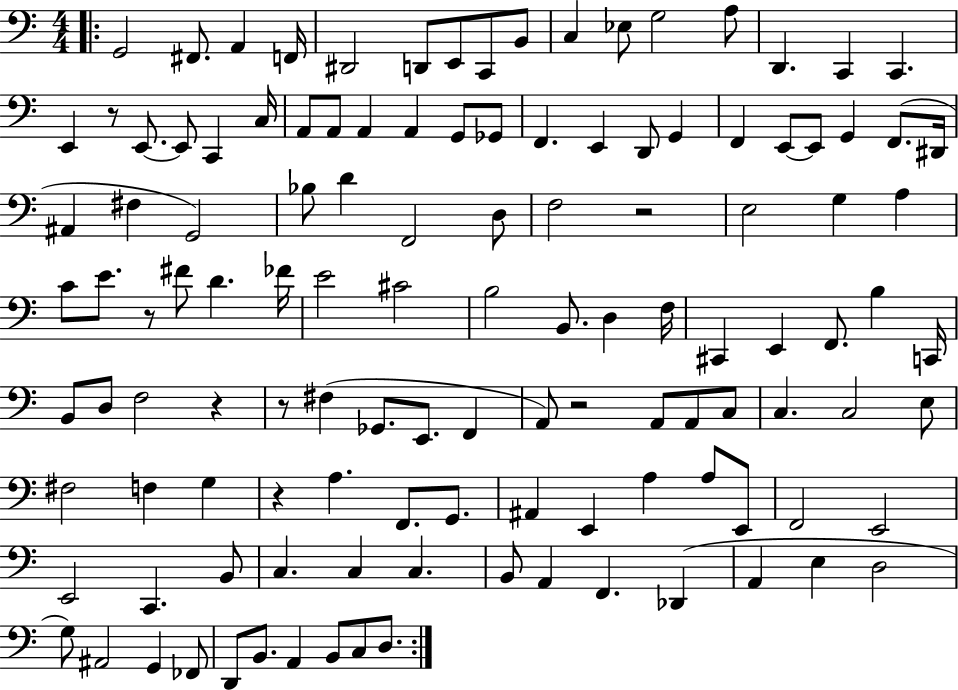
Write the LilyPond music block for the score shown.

{
  \clef bass
  \numericTimeSignature
  \time 4/4
  \key c \major
  \repeat volta 2 { \bar ".|:" g,2 fis,8. a,4 f,16 | dis,2 d,8 e,8 c,8 b,8 | c4 ees8 g2 a8 | d,4. c,4 c,4. | \break e,4 r8 e,8.~ e,8 c,4 c16 | a,8 a,8 a,4 a,4 g,8 ges,8 | f,4. e,4 d,8 g,4 | f,4 e,8~ e,8 g,4 f,8.( dis,16 | \break ais,4 fis4 g,2) | bes8 d'4 f,2 d8 | f2 r2 | e2 g4 a4 | \break c'8 e'8. r8 fis'8 d'4. fes'16 | e'2 cis'2 | b2 b,8. d4 f16 | cis,4 e,4 f,8. b4 c,16 | \break b,8 d8 f2 r4 | r8 fis4( ges,8. e,8. f,4 | a,8) r2 a,8 a,8 c8 | c4. c2 e8 | \break fis2 f4 g4 | r4 a4. f,8. g,8. | ais,4 e,4 a4 a8 e,8 | f,2 e,2 | \break e,2 c,4. b,8 | c4. c4 c4. | b,8 a,4 f,4. des,4( | a,4 e4 d2 | \break g8) ais,2 g,4 fes,8 | d,8 b,8. a,4 b,8 c8 d8. | }
}